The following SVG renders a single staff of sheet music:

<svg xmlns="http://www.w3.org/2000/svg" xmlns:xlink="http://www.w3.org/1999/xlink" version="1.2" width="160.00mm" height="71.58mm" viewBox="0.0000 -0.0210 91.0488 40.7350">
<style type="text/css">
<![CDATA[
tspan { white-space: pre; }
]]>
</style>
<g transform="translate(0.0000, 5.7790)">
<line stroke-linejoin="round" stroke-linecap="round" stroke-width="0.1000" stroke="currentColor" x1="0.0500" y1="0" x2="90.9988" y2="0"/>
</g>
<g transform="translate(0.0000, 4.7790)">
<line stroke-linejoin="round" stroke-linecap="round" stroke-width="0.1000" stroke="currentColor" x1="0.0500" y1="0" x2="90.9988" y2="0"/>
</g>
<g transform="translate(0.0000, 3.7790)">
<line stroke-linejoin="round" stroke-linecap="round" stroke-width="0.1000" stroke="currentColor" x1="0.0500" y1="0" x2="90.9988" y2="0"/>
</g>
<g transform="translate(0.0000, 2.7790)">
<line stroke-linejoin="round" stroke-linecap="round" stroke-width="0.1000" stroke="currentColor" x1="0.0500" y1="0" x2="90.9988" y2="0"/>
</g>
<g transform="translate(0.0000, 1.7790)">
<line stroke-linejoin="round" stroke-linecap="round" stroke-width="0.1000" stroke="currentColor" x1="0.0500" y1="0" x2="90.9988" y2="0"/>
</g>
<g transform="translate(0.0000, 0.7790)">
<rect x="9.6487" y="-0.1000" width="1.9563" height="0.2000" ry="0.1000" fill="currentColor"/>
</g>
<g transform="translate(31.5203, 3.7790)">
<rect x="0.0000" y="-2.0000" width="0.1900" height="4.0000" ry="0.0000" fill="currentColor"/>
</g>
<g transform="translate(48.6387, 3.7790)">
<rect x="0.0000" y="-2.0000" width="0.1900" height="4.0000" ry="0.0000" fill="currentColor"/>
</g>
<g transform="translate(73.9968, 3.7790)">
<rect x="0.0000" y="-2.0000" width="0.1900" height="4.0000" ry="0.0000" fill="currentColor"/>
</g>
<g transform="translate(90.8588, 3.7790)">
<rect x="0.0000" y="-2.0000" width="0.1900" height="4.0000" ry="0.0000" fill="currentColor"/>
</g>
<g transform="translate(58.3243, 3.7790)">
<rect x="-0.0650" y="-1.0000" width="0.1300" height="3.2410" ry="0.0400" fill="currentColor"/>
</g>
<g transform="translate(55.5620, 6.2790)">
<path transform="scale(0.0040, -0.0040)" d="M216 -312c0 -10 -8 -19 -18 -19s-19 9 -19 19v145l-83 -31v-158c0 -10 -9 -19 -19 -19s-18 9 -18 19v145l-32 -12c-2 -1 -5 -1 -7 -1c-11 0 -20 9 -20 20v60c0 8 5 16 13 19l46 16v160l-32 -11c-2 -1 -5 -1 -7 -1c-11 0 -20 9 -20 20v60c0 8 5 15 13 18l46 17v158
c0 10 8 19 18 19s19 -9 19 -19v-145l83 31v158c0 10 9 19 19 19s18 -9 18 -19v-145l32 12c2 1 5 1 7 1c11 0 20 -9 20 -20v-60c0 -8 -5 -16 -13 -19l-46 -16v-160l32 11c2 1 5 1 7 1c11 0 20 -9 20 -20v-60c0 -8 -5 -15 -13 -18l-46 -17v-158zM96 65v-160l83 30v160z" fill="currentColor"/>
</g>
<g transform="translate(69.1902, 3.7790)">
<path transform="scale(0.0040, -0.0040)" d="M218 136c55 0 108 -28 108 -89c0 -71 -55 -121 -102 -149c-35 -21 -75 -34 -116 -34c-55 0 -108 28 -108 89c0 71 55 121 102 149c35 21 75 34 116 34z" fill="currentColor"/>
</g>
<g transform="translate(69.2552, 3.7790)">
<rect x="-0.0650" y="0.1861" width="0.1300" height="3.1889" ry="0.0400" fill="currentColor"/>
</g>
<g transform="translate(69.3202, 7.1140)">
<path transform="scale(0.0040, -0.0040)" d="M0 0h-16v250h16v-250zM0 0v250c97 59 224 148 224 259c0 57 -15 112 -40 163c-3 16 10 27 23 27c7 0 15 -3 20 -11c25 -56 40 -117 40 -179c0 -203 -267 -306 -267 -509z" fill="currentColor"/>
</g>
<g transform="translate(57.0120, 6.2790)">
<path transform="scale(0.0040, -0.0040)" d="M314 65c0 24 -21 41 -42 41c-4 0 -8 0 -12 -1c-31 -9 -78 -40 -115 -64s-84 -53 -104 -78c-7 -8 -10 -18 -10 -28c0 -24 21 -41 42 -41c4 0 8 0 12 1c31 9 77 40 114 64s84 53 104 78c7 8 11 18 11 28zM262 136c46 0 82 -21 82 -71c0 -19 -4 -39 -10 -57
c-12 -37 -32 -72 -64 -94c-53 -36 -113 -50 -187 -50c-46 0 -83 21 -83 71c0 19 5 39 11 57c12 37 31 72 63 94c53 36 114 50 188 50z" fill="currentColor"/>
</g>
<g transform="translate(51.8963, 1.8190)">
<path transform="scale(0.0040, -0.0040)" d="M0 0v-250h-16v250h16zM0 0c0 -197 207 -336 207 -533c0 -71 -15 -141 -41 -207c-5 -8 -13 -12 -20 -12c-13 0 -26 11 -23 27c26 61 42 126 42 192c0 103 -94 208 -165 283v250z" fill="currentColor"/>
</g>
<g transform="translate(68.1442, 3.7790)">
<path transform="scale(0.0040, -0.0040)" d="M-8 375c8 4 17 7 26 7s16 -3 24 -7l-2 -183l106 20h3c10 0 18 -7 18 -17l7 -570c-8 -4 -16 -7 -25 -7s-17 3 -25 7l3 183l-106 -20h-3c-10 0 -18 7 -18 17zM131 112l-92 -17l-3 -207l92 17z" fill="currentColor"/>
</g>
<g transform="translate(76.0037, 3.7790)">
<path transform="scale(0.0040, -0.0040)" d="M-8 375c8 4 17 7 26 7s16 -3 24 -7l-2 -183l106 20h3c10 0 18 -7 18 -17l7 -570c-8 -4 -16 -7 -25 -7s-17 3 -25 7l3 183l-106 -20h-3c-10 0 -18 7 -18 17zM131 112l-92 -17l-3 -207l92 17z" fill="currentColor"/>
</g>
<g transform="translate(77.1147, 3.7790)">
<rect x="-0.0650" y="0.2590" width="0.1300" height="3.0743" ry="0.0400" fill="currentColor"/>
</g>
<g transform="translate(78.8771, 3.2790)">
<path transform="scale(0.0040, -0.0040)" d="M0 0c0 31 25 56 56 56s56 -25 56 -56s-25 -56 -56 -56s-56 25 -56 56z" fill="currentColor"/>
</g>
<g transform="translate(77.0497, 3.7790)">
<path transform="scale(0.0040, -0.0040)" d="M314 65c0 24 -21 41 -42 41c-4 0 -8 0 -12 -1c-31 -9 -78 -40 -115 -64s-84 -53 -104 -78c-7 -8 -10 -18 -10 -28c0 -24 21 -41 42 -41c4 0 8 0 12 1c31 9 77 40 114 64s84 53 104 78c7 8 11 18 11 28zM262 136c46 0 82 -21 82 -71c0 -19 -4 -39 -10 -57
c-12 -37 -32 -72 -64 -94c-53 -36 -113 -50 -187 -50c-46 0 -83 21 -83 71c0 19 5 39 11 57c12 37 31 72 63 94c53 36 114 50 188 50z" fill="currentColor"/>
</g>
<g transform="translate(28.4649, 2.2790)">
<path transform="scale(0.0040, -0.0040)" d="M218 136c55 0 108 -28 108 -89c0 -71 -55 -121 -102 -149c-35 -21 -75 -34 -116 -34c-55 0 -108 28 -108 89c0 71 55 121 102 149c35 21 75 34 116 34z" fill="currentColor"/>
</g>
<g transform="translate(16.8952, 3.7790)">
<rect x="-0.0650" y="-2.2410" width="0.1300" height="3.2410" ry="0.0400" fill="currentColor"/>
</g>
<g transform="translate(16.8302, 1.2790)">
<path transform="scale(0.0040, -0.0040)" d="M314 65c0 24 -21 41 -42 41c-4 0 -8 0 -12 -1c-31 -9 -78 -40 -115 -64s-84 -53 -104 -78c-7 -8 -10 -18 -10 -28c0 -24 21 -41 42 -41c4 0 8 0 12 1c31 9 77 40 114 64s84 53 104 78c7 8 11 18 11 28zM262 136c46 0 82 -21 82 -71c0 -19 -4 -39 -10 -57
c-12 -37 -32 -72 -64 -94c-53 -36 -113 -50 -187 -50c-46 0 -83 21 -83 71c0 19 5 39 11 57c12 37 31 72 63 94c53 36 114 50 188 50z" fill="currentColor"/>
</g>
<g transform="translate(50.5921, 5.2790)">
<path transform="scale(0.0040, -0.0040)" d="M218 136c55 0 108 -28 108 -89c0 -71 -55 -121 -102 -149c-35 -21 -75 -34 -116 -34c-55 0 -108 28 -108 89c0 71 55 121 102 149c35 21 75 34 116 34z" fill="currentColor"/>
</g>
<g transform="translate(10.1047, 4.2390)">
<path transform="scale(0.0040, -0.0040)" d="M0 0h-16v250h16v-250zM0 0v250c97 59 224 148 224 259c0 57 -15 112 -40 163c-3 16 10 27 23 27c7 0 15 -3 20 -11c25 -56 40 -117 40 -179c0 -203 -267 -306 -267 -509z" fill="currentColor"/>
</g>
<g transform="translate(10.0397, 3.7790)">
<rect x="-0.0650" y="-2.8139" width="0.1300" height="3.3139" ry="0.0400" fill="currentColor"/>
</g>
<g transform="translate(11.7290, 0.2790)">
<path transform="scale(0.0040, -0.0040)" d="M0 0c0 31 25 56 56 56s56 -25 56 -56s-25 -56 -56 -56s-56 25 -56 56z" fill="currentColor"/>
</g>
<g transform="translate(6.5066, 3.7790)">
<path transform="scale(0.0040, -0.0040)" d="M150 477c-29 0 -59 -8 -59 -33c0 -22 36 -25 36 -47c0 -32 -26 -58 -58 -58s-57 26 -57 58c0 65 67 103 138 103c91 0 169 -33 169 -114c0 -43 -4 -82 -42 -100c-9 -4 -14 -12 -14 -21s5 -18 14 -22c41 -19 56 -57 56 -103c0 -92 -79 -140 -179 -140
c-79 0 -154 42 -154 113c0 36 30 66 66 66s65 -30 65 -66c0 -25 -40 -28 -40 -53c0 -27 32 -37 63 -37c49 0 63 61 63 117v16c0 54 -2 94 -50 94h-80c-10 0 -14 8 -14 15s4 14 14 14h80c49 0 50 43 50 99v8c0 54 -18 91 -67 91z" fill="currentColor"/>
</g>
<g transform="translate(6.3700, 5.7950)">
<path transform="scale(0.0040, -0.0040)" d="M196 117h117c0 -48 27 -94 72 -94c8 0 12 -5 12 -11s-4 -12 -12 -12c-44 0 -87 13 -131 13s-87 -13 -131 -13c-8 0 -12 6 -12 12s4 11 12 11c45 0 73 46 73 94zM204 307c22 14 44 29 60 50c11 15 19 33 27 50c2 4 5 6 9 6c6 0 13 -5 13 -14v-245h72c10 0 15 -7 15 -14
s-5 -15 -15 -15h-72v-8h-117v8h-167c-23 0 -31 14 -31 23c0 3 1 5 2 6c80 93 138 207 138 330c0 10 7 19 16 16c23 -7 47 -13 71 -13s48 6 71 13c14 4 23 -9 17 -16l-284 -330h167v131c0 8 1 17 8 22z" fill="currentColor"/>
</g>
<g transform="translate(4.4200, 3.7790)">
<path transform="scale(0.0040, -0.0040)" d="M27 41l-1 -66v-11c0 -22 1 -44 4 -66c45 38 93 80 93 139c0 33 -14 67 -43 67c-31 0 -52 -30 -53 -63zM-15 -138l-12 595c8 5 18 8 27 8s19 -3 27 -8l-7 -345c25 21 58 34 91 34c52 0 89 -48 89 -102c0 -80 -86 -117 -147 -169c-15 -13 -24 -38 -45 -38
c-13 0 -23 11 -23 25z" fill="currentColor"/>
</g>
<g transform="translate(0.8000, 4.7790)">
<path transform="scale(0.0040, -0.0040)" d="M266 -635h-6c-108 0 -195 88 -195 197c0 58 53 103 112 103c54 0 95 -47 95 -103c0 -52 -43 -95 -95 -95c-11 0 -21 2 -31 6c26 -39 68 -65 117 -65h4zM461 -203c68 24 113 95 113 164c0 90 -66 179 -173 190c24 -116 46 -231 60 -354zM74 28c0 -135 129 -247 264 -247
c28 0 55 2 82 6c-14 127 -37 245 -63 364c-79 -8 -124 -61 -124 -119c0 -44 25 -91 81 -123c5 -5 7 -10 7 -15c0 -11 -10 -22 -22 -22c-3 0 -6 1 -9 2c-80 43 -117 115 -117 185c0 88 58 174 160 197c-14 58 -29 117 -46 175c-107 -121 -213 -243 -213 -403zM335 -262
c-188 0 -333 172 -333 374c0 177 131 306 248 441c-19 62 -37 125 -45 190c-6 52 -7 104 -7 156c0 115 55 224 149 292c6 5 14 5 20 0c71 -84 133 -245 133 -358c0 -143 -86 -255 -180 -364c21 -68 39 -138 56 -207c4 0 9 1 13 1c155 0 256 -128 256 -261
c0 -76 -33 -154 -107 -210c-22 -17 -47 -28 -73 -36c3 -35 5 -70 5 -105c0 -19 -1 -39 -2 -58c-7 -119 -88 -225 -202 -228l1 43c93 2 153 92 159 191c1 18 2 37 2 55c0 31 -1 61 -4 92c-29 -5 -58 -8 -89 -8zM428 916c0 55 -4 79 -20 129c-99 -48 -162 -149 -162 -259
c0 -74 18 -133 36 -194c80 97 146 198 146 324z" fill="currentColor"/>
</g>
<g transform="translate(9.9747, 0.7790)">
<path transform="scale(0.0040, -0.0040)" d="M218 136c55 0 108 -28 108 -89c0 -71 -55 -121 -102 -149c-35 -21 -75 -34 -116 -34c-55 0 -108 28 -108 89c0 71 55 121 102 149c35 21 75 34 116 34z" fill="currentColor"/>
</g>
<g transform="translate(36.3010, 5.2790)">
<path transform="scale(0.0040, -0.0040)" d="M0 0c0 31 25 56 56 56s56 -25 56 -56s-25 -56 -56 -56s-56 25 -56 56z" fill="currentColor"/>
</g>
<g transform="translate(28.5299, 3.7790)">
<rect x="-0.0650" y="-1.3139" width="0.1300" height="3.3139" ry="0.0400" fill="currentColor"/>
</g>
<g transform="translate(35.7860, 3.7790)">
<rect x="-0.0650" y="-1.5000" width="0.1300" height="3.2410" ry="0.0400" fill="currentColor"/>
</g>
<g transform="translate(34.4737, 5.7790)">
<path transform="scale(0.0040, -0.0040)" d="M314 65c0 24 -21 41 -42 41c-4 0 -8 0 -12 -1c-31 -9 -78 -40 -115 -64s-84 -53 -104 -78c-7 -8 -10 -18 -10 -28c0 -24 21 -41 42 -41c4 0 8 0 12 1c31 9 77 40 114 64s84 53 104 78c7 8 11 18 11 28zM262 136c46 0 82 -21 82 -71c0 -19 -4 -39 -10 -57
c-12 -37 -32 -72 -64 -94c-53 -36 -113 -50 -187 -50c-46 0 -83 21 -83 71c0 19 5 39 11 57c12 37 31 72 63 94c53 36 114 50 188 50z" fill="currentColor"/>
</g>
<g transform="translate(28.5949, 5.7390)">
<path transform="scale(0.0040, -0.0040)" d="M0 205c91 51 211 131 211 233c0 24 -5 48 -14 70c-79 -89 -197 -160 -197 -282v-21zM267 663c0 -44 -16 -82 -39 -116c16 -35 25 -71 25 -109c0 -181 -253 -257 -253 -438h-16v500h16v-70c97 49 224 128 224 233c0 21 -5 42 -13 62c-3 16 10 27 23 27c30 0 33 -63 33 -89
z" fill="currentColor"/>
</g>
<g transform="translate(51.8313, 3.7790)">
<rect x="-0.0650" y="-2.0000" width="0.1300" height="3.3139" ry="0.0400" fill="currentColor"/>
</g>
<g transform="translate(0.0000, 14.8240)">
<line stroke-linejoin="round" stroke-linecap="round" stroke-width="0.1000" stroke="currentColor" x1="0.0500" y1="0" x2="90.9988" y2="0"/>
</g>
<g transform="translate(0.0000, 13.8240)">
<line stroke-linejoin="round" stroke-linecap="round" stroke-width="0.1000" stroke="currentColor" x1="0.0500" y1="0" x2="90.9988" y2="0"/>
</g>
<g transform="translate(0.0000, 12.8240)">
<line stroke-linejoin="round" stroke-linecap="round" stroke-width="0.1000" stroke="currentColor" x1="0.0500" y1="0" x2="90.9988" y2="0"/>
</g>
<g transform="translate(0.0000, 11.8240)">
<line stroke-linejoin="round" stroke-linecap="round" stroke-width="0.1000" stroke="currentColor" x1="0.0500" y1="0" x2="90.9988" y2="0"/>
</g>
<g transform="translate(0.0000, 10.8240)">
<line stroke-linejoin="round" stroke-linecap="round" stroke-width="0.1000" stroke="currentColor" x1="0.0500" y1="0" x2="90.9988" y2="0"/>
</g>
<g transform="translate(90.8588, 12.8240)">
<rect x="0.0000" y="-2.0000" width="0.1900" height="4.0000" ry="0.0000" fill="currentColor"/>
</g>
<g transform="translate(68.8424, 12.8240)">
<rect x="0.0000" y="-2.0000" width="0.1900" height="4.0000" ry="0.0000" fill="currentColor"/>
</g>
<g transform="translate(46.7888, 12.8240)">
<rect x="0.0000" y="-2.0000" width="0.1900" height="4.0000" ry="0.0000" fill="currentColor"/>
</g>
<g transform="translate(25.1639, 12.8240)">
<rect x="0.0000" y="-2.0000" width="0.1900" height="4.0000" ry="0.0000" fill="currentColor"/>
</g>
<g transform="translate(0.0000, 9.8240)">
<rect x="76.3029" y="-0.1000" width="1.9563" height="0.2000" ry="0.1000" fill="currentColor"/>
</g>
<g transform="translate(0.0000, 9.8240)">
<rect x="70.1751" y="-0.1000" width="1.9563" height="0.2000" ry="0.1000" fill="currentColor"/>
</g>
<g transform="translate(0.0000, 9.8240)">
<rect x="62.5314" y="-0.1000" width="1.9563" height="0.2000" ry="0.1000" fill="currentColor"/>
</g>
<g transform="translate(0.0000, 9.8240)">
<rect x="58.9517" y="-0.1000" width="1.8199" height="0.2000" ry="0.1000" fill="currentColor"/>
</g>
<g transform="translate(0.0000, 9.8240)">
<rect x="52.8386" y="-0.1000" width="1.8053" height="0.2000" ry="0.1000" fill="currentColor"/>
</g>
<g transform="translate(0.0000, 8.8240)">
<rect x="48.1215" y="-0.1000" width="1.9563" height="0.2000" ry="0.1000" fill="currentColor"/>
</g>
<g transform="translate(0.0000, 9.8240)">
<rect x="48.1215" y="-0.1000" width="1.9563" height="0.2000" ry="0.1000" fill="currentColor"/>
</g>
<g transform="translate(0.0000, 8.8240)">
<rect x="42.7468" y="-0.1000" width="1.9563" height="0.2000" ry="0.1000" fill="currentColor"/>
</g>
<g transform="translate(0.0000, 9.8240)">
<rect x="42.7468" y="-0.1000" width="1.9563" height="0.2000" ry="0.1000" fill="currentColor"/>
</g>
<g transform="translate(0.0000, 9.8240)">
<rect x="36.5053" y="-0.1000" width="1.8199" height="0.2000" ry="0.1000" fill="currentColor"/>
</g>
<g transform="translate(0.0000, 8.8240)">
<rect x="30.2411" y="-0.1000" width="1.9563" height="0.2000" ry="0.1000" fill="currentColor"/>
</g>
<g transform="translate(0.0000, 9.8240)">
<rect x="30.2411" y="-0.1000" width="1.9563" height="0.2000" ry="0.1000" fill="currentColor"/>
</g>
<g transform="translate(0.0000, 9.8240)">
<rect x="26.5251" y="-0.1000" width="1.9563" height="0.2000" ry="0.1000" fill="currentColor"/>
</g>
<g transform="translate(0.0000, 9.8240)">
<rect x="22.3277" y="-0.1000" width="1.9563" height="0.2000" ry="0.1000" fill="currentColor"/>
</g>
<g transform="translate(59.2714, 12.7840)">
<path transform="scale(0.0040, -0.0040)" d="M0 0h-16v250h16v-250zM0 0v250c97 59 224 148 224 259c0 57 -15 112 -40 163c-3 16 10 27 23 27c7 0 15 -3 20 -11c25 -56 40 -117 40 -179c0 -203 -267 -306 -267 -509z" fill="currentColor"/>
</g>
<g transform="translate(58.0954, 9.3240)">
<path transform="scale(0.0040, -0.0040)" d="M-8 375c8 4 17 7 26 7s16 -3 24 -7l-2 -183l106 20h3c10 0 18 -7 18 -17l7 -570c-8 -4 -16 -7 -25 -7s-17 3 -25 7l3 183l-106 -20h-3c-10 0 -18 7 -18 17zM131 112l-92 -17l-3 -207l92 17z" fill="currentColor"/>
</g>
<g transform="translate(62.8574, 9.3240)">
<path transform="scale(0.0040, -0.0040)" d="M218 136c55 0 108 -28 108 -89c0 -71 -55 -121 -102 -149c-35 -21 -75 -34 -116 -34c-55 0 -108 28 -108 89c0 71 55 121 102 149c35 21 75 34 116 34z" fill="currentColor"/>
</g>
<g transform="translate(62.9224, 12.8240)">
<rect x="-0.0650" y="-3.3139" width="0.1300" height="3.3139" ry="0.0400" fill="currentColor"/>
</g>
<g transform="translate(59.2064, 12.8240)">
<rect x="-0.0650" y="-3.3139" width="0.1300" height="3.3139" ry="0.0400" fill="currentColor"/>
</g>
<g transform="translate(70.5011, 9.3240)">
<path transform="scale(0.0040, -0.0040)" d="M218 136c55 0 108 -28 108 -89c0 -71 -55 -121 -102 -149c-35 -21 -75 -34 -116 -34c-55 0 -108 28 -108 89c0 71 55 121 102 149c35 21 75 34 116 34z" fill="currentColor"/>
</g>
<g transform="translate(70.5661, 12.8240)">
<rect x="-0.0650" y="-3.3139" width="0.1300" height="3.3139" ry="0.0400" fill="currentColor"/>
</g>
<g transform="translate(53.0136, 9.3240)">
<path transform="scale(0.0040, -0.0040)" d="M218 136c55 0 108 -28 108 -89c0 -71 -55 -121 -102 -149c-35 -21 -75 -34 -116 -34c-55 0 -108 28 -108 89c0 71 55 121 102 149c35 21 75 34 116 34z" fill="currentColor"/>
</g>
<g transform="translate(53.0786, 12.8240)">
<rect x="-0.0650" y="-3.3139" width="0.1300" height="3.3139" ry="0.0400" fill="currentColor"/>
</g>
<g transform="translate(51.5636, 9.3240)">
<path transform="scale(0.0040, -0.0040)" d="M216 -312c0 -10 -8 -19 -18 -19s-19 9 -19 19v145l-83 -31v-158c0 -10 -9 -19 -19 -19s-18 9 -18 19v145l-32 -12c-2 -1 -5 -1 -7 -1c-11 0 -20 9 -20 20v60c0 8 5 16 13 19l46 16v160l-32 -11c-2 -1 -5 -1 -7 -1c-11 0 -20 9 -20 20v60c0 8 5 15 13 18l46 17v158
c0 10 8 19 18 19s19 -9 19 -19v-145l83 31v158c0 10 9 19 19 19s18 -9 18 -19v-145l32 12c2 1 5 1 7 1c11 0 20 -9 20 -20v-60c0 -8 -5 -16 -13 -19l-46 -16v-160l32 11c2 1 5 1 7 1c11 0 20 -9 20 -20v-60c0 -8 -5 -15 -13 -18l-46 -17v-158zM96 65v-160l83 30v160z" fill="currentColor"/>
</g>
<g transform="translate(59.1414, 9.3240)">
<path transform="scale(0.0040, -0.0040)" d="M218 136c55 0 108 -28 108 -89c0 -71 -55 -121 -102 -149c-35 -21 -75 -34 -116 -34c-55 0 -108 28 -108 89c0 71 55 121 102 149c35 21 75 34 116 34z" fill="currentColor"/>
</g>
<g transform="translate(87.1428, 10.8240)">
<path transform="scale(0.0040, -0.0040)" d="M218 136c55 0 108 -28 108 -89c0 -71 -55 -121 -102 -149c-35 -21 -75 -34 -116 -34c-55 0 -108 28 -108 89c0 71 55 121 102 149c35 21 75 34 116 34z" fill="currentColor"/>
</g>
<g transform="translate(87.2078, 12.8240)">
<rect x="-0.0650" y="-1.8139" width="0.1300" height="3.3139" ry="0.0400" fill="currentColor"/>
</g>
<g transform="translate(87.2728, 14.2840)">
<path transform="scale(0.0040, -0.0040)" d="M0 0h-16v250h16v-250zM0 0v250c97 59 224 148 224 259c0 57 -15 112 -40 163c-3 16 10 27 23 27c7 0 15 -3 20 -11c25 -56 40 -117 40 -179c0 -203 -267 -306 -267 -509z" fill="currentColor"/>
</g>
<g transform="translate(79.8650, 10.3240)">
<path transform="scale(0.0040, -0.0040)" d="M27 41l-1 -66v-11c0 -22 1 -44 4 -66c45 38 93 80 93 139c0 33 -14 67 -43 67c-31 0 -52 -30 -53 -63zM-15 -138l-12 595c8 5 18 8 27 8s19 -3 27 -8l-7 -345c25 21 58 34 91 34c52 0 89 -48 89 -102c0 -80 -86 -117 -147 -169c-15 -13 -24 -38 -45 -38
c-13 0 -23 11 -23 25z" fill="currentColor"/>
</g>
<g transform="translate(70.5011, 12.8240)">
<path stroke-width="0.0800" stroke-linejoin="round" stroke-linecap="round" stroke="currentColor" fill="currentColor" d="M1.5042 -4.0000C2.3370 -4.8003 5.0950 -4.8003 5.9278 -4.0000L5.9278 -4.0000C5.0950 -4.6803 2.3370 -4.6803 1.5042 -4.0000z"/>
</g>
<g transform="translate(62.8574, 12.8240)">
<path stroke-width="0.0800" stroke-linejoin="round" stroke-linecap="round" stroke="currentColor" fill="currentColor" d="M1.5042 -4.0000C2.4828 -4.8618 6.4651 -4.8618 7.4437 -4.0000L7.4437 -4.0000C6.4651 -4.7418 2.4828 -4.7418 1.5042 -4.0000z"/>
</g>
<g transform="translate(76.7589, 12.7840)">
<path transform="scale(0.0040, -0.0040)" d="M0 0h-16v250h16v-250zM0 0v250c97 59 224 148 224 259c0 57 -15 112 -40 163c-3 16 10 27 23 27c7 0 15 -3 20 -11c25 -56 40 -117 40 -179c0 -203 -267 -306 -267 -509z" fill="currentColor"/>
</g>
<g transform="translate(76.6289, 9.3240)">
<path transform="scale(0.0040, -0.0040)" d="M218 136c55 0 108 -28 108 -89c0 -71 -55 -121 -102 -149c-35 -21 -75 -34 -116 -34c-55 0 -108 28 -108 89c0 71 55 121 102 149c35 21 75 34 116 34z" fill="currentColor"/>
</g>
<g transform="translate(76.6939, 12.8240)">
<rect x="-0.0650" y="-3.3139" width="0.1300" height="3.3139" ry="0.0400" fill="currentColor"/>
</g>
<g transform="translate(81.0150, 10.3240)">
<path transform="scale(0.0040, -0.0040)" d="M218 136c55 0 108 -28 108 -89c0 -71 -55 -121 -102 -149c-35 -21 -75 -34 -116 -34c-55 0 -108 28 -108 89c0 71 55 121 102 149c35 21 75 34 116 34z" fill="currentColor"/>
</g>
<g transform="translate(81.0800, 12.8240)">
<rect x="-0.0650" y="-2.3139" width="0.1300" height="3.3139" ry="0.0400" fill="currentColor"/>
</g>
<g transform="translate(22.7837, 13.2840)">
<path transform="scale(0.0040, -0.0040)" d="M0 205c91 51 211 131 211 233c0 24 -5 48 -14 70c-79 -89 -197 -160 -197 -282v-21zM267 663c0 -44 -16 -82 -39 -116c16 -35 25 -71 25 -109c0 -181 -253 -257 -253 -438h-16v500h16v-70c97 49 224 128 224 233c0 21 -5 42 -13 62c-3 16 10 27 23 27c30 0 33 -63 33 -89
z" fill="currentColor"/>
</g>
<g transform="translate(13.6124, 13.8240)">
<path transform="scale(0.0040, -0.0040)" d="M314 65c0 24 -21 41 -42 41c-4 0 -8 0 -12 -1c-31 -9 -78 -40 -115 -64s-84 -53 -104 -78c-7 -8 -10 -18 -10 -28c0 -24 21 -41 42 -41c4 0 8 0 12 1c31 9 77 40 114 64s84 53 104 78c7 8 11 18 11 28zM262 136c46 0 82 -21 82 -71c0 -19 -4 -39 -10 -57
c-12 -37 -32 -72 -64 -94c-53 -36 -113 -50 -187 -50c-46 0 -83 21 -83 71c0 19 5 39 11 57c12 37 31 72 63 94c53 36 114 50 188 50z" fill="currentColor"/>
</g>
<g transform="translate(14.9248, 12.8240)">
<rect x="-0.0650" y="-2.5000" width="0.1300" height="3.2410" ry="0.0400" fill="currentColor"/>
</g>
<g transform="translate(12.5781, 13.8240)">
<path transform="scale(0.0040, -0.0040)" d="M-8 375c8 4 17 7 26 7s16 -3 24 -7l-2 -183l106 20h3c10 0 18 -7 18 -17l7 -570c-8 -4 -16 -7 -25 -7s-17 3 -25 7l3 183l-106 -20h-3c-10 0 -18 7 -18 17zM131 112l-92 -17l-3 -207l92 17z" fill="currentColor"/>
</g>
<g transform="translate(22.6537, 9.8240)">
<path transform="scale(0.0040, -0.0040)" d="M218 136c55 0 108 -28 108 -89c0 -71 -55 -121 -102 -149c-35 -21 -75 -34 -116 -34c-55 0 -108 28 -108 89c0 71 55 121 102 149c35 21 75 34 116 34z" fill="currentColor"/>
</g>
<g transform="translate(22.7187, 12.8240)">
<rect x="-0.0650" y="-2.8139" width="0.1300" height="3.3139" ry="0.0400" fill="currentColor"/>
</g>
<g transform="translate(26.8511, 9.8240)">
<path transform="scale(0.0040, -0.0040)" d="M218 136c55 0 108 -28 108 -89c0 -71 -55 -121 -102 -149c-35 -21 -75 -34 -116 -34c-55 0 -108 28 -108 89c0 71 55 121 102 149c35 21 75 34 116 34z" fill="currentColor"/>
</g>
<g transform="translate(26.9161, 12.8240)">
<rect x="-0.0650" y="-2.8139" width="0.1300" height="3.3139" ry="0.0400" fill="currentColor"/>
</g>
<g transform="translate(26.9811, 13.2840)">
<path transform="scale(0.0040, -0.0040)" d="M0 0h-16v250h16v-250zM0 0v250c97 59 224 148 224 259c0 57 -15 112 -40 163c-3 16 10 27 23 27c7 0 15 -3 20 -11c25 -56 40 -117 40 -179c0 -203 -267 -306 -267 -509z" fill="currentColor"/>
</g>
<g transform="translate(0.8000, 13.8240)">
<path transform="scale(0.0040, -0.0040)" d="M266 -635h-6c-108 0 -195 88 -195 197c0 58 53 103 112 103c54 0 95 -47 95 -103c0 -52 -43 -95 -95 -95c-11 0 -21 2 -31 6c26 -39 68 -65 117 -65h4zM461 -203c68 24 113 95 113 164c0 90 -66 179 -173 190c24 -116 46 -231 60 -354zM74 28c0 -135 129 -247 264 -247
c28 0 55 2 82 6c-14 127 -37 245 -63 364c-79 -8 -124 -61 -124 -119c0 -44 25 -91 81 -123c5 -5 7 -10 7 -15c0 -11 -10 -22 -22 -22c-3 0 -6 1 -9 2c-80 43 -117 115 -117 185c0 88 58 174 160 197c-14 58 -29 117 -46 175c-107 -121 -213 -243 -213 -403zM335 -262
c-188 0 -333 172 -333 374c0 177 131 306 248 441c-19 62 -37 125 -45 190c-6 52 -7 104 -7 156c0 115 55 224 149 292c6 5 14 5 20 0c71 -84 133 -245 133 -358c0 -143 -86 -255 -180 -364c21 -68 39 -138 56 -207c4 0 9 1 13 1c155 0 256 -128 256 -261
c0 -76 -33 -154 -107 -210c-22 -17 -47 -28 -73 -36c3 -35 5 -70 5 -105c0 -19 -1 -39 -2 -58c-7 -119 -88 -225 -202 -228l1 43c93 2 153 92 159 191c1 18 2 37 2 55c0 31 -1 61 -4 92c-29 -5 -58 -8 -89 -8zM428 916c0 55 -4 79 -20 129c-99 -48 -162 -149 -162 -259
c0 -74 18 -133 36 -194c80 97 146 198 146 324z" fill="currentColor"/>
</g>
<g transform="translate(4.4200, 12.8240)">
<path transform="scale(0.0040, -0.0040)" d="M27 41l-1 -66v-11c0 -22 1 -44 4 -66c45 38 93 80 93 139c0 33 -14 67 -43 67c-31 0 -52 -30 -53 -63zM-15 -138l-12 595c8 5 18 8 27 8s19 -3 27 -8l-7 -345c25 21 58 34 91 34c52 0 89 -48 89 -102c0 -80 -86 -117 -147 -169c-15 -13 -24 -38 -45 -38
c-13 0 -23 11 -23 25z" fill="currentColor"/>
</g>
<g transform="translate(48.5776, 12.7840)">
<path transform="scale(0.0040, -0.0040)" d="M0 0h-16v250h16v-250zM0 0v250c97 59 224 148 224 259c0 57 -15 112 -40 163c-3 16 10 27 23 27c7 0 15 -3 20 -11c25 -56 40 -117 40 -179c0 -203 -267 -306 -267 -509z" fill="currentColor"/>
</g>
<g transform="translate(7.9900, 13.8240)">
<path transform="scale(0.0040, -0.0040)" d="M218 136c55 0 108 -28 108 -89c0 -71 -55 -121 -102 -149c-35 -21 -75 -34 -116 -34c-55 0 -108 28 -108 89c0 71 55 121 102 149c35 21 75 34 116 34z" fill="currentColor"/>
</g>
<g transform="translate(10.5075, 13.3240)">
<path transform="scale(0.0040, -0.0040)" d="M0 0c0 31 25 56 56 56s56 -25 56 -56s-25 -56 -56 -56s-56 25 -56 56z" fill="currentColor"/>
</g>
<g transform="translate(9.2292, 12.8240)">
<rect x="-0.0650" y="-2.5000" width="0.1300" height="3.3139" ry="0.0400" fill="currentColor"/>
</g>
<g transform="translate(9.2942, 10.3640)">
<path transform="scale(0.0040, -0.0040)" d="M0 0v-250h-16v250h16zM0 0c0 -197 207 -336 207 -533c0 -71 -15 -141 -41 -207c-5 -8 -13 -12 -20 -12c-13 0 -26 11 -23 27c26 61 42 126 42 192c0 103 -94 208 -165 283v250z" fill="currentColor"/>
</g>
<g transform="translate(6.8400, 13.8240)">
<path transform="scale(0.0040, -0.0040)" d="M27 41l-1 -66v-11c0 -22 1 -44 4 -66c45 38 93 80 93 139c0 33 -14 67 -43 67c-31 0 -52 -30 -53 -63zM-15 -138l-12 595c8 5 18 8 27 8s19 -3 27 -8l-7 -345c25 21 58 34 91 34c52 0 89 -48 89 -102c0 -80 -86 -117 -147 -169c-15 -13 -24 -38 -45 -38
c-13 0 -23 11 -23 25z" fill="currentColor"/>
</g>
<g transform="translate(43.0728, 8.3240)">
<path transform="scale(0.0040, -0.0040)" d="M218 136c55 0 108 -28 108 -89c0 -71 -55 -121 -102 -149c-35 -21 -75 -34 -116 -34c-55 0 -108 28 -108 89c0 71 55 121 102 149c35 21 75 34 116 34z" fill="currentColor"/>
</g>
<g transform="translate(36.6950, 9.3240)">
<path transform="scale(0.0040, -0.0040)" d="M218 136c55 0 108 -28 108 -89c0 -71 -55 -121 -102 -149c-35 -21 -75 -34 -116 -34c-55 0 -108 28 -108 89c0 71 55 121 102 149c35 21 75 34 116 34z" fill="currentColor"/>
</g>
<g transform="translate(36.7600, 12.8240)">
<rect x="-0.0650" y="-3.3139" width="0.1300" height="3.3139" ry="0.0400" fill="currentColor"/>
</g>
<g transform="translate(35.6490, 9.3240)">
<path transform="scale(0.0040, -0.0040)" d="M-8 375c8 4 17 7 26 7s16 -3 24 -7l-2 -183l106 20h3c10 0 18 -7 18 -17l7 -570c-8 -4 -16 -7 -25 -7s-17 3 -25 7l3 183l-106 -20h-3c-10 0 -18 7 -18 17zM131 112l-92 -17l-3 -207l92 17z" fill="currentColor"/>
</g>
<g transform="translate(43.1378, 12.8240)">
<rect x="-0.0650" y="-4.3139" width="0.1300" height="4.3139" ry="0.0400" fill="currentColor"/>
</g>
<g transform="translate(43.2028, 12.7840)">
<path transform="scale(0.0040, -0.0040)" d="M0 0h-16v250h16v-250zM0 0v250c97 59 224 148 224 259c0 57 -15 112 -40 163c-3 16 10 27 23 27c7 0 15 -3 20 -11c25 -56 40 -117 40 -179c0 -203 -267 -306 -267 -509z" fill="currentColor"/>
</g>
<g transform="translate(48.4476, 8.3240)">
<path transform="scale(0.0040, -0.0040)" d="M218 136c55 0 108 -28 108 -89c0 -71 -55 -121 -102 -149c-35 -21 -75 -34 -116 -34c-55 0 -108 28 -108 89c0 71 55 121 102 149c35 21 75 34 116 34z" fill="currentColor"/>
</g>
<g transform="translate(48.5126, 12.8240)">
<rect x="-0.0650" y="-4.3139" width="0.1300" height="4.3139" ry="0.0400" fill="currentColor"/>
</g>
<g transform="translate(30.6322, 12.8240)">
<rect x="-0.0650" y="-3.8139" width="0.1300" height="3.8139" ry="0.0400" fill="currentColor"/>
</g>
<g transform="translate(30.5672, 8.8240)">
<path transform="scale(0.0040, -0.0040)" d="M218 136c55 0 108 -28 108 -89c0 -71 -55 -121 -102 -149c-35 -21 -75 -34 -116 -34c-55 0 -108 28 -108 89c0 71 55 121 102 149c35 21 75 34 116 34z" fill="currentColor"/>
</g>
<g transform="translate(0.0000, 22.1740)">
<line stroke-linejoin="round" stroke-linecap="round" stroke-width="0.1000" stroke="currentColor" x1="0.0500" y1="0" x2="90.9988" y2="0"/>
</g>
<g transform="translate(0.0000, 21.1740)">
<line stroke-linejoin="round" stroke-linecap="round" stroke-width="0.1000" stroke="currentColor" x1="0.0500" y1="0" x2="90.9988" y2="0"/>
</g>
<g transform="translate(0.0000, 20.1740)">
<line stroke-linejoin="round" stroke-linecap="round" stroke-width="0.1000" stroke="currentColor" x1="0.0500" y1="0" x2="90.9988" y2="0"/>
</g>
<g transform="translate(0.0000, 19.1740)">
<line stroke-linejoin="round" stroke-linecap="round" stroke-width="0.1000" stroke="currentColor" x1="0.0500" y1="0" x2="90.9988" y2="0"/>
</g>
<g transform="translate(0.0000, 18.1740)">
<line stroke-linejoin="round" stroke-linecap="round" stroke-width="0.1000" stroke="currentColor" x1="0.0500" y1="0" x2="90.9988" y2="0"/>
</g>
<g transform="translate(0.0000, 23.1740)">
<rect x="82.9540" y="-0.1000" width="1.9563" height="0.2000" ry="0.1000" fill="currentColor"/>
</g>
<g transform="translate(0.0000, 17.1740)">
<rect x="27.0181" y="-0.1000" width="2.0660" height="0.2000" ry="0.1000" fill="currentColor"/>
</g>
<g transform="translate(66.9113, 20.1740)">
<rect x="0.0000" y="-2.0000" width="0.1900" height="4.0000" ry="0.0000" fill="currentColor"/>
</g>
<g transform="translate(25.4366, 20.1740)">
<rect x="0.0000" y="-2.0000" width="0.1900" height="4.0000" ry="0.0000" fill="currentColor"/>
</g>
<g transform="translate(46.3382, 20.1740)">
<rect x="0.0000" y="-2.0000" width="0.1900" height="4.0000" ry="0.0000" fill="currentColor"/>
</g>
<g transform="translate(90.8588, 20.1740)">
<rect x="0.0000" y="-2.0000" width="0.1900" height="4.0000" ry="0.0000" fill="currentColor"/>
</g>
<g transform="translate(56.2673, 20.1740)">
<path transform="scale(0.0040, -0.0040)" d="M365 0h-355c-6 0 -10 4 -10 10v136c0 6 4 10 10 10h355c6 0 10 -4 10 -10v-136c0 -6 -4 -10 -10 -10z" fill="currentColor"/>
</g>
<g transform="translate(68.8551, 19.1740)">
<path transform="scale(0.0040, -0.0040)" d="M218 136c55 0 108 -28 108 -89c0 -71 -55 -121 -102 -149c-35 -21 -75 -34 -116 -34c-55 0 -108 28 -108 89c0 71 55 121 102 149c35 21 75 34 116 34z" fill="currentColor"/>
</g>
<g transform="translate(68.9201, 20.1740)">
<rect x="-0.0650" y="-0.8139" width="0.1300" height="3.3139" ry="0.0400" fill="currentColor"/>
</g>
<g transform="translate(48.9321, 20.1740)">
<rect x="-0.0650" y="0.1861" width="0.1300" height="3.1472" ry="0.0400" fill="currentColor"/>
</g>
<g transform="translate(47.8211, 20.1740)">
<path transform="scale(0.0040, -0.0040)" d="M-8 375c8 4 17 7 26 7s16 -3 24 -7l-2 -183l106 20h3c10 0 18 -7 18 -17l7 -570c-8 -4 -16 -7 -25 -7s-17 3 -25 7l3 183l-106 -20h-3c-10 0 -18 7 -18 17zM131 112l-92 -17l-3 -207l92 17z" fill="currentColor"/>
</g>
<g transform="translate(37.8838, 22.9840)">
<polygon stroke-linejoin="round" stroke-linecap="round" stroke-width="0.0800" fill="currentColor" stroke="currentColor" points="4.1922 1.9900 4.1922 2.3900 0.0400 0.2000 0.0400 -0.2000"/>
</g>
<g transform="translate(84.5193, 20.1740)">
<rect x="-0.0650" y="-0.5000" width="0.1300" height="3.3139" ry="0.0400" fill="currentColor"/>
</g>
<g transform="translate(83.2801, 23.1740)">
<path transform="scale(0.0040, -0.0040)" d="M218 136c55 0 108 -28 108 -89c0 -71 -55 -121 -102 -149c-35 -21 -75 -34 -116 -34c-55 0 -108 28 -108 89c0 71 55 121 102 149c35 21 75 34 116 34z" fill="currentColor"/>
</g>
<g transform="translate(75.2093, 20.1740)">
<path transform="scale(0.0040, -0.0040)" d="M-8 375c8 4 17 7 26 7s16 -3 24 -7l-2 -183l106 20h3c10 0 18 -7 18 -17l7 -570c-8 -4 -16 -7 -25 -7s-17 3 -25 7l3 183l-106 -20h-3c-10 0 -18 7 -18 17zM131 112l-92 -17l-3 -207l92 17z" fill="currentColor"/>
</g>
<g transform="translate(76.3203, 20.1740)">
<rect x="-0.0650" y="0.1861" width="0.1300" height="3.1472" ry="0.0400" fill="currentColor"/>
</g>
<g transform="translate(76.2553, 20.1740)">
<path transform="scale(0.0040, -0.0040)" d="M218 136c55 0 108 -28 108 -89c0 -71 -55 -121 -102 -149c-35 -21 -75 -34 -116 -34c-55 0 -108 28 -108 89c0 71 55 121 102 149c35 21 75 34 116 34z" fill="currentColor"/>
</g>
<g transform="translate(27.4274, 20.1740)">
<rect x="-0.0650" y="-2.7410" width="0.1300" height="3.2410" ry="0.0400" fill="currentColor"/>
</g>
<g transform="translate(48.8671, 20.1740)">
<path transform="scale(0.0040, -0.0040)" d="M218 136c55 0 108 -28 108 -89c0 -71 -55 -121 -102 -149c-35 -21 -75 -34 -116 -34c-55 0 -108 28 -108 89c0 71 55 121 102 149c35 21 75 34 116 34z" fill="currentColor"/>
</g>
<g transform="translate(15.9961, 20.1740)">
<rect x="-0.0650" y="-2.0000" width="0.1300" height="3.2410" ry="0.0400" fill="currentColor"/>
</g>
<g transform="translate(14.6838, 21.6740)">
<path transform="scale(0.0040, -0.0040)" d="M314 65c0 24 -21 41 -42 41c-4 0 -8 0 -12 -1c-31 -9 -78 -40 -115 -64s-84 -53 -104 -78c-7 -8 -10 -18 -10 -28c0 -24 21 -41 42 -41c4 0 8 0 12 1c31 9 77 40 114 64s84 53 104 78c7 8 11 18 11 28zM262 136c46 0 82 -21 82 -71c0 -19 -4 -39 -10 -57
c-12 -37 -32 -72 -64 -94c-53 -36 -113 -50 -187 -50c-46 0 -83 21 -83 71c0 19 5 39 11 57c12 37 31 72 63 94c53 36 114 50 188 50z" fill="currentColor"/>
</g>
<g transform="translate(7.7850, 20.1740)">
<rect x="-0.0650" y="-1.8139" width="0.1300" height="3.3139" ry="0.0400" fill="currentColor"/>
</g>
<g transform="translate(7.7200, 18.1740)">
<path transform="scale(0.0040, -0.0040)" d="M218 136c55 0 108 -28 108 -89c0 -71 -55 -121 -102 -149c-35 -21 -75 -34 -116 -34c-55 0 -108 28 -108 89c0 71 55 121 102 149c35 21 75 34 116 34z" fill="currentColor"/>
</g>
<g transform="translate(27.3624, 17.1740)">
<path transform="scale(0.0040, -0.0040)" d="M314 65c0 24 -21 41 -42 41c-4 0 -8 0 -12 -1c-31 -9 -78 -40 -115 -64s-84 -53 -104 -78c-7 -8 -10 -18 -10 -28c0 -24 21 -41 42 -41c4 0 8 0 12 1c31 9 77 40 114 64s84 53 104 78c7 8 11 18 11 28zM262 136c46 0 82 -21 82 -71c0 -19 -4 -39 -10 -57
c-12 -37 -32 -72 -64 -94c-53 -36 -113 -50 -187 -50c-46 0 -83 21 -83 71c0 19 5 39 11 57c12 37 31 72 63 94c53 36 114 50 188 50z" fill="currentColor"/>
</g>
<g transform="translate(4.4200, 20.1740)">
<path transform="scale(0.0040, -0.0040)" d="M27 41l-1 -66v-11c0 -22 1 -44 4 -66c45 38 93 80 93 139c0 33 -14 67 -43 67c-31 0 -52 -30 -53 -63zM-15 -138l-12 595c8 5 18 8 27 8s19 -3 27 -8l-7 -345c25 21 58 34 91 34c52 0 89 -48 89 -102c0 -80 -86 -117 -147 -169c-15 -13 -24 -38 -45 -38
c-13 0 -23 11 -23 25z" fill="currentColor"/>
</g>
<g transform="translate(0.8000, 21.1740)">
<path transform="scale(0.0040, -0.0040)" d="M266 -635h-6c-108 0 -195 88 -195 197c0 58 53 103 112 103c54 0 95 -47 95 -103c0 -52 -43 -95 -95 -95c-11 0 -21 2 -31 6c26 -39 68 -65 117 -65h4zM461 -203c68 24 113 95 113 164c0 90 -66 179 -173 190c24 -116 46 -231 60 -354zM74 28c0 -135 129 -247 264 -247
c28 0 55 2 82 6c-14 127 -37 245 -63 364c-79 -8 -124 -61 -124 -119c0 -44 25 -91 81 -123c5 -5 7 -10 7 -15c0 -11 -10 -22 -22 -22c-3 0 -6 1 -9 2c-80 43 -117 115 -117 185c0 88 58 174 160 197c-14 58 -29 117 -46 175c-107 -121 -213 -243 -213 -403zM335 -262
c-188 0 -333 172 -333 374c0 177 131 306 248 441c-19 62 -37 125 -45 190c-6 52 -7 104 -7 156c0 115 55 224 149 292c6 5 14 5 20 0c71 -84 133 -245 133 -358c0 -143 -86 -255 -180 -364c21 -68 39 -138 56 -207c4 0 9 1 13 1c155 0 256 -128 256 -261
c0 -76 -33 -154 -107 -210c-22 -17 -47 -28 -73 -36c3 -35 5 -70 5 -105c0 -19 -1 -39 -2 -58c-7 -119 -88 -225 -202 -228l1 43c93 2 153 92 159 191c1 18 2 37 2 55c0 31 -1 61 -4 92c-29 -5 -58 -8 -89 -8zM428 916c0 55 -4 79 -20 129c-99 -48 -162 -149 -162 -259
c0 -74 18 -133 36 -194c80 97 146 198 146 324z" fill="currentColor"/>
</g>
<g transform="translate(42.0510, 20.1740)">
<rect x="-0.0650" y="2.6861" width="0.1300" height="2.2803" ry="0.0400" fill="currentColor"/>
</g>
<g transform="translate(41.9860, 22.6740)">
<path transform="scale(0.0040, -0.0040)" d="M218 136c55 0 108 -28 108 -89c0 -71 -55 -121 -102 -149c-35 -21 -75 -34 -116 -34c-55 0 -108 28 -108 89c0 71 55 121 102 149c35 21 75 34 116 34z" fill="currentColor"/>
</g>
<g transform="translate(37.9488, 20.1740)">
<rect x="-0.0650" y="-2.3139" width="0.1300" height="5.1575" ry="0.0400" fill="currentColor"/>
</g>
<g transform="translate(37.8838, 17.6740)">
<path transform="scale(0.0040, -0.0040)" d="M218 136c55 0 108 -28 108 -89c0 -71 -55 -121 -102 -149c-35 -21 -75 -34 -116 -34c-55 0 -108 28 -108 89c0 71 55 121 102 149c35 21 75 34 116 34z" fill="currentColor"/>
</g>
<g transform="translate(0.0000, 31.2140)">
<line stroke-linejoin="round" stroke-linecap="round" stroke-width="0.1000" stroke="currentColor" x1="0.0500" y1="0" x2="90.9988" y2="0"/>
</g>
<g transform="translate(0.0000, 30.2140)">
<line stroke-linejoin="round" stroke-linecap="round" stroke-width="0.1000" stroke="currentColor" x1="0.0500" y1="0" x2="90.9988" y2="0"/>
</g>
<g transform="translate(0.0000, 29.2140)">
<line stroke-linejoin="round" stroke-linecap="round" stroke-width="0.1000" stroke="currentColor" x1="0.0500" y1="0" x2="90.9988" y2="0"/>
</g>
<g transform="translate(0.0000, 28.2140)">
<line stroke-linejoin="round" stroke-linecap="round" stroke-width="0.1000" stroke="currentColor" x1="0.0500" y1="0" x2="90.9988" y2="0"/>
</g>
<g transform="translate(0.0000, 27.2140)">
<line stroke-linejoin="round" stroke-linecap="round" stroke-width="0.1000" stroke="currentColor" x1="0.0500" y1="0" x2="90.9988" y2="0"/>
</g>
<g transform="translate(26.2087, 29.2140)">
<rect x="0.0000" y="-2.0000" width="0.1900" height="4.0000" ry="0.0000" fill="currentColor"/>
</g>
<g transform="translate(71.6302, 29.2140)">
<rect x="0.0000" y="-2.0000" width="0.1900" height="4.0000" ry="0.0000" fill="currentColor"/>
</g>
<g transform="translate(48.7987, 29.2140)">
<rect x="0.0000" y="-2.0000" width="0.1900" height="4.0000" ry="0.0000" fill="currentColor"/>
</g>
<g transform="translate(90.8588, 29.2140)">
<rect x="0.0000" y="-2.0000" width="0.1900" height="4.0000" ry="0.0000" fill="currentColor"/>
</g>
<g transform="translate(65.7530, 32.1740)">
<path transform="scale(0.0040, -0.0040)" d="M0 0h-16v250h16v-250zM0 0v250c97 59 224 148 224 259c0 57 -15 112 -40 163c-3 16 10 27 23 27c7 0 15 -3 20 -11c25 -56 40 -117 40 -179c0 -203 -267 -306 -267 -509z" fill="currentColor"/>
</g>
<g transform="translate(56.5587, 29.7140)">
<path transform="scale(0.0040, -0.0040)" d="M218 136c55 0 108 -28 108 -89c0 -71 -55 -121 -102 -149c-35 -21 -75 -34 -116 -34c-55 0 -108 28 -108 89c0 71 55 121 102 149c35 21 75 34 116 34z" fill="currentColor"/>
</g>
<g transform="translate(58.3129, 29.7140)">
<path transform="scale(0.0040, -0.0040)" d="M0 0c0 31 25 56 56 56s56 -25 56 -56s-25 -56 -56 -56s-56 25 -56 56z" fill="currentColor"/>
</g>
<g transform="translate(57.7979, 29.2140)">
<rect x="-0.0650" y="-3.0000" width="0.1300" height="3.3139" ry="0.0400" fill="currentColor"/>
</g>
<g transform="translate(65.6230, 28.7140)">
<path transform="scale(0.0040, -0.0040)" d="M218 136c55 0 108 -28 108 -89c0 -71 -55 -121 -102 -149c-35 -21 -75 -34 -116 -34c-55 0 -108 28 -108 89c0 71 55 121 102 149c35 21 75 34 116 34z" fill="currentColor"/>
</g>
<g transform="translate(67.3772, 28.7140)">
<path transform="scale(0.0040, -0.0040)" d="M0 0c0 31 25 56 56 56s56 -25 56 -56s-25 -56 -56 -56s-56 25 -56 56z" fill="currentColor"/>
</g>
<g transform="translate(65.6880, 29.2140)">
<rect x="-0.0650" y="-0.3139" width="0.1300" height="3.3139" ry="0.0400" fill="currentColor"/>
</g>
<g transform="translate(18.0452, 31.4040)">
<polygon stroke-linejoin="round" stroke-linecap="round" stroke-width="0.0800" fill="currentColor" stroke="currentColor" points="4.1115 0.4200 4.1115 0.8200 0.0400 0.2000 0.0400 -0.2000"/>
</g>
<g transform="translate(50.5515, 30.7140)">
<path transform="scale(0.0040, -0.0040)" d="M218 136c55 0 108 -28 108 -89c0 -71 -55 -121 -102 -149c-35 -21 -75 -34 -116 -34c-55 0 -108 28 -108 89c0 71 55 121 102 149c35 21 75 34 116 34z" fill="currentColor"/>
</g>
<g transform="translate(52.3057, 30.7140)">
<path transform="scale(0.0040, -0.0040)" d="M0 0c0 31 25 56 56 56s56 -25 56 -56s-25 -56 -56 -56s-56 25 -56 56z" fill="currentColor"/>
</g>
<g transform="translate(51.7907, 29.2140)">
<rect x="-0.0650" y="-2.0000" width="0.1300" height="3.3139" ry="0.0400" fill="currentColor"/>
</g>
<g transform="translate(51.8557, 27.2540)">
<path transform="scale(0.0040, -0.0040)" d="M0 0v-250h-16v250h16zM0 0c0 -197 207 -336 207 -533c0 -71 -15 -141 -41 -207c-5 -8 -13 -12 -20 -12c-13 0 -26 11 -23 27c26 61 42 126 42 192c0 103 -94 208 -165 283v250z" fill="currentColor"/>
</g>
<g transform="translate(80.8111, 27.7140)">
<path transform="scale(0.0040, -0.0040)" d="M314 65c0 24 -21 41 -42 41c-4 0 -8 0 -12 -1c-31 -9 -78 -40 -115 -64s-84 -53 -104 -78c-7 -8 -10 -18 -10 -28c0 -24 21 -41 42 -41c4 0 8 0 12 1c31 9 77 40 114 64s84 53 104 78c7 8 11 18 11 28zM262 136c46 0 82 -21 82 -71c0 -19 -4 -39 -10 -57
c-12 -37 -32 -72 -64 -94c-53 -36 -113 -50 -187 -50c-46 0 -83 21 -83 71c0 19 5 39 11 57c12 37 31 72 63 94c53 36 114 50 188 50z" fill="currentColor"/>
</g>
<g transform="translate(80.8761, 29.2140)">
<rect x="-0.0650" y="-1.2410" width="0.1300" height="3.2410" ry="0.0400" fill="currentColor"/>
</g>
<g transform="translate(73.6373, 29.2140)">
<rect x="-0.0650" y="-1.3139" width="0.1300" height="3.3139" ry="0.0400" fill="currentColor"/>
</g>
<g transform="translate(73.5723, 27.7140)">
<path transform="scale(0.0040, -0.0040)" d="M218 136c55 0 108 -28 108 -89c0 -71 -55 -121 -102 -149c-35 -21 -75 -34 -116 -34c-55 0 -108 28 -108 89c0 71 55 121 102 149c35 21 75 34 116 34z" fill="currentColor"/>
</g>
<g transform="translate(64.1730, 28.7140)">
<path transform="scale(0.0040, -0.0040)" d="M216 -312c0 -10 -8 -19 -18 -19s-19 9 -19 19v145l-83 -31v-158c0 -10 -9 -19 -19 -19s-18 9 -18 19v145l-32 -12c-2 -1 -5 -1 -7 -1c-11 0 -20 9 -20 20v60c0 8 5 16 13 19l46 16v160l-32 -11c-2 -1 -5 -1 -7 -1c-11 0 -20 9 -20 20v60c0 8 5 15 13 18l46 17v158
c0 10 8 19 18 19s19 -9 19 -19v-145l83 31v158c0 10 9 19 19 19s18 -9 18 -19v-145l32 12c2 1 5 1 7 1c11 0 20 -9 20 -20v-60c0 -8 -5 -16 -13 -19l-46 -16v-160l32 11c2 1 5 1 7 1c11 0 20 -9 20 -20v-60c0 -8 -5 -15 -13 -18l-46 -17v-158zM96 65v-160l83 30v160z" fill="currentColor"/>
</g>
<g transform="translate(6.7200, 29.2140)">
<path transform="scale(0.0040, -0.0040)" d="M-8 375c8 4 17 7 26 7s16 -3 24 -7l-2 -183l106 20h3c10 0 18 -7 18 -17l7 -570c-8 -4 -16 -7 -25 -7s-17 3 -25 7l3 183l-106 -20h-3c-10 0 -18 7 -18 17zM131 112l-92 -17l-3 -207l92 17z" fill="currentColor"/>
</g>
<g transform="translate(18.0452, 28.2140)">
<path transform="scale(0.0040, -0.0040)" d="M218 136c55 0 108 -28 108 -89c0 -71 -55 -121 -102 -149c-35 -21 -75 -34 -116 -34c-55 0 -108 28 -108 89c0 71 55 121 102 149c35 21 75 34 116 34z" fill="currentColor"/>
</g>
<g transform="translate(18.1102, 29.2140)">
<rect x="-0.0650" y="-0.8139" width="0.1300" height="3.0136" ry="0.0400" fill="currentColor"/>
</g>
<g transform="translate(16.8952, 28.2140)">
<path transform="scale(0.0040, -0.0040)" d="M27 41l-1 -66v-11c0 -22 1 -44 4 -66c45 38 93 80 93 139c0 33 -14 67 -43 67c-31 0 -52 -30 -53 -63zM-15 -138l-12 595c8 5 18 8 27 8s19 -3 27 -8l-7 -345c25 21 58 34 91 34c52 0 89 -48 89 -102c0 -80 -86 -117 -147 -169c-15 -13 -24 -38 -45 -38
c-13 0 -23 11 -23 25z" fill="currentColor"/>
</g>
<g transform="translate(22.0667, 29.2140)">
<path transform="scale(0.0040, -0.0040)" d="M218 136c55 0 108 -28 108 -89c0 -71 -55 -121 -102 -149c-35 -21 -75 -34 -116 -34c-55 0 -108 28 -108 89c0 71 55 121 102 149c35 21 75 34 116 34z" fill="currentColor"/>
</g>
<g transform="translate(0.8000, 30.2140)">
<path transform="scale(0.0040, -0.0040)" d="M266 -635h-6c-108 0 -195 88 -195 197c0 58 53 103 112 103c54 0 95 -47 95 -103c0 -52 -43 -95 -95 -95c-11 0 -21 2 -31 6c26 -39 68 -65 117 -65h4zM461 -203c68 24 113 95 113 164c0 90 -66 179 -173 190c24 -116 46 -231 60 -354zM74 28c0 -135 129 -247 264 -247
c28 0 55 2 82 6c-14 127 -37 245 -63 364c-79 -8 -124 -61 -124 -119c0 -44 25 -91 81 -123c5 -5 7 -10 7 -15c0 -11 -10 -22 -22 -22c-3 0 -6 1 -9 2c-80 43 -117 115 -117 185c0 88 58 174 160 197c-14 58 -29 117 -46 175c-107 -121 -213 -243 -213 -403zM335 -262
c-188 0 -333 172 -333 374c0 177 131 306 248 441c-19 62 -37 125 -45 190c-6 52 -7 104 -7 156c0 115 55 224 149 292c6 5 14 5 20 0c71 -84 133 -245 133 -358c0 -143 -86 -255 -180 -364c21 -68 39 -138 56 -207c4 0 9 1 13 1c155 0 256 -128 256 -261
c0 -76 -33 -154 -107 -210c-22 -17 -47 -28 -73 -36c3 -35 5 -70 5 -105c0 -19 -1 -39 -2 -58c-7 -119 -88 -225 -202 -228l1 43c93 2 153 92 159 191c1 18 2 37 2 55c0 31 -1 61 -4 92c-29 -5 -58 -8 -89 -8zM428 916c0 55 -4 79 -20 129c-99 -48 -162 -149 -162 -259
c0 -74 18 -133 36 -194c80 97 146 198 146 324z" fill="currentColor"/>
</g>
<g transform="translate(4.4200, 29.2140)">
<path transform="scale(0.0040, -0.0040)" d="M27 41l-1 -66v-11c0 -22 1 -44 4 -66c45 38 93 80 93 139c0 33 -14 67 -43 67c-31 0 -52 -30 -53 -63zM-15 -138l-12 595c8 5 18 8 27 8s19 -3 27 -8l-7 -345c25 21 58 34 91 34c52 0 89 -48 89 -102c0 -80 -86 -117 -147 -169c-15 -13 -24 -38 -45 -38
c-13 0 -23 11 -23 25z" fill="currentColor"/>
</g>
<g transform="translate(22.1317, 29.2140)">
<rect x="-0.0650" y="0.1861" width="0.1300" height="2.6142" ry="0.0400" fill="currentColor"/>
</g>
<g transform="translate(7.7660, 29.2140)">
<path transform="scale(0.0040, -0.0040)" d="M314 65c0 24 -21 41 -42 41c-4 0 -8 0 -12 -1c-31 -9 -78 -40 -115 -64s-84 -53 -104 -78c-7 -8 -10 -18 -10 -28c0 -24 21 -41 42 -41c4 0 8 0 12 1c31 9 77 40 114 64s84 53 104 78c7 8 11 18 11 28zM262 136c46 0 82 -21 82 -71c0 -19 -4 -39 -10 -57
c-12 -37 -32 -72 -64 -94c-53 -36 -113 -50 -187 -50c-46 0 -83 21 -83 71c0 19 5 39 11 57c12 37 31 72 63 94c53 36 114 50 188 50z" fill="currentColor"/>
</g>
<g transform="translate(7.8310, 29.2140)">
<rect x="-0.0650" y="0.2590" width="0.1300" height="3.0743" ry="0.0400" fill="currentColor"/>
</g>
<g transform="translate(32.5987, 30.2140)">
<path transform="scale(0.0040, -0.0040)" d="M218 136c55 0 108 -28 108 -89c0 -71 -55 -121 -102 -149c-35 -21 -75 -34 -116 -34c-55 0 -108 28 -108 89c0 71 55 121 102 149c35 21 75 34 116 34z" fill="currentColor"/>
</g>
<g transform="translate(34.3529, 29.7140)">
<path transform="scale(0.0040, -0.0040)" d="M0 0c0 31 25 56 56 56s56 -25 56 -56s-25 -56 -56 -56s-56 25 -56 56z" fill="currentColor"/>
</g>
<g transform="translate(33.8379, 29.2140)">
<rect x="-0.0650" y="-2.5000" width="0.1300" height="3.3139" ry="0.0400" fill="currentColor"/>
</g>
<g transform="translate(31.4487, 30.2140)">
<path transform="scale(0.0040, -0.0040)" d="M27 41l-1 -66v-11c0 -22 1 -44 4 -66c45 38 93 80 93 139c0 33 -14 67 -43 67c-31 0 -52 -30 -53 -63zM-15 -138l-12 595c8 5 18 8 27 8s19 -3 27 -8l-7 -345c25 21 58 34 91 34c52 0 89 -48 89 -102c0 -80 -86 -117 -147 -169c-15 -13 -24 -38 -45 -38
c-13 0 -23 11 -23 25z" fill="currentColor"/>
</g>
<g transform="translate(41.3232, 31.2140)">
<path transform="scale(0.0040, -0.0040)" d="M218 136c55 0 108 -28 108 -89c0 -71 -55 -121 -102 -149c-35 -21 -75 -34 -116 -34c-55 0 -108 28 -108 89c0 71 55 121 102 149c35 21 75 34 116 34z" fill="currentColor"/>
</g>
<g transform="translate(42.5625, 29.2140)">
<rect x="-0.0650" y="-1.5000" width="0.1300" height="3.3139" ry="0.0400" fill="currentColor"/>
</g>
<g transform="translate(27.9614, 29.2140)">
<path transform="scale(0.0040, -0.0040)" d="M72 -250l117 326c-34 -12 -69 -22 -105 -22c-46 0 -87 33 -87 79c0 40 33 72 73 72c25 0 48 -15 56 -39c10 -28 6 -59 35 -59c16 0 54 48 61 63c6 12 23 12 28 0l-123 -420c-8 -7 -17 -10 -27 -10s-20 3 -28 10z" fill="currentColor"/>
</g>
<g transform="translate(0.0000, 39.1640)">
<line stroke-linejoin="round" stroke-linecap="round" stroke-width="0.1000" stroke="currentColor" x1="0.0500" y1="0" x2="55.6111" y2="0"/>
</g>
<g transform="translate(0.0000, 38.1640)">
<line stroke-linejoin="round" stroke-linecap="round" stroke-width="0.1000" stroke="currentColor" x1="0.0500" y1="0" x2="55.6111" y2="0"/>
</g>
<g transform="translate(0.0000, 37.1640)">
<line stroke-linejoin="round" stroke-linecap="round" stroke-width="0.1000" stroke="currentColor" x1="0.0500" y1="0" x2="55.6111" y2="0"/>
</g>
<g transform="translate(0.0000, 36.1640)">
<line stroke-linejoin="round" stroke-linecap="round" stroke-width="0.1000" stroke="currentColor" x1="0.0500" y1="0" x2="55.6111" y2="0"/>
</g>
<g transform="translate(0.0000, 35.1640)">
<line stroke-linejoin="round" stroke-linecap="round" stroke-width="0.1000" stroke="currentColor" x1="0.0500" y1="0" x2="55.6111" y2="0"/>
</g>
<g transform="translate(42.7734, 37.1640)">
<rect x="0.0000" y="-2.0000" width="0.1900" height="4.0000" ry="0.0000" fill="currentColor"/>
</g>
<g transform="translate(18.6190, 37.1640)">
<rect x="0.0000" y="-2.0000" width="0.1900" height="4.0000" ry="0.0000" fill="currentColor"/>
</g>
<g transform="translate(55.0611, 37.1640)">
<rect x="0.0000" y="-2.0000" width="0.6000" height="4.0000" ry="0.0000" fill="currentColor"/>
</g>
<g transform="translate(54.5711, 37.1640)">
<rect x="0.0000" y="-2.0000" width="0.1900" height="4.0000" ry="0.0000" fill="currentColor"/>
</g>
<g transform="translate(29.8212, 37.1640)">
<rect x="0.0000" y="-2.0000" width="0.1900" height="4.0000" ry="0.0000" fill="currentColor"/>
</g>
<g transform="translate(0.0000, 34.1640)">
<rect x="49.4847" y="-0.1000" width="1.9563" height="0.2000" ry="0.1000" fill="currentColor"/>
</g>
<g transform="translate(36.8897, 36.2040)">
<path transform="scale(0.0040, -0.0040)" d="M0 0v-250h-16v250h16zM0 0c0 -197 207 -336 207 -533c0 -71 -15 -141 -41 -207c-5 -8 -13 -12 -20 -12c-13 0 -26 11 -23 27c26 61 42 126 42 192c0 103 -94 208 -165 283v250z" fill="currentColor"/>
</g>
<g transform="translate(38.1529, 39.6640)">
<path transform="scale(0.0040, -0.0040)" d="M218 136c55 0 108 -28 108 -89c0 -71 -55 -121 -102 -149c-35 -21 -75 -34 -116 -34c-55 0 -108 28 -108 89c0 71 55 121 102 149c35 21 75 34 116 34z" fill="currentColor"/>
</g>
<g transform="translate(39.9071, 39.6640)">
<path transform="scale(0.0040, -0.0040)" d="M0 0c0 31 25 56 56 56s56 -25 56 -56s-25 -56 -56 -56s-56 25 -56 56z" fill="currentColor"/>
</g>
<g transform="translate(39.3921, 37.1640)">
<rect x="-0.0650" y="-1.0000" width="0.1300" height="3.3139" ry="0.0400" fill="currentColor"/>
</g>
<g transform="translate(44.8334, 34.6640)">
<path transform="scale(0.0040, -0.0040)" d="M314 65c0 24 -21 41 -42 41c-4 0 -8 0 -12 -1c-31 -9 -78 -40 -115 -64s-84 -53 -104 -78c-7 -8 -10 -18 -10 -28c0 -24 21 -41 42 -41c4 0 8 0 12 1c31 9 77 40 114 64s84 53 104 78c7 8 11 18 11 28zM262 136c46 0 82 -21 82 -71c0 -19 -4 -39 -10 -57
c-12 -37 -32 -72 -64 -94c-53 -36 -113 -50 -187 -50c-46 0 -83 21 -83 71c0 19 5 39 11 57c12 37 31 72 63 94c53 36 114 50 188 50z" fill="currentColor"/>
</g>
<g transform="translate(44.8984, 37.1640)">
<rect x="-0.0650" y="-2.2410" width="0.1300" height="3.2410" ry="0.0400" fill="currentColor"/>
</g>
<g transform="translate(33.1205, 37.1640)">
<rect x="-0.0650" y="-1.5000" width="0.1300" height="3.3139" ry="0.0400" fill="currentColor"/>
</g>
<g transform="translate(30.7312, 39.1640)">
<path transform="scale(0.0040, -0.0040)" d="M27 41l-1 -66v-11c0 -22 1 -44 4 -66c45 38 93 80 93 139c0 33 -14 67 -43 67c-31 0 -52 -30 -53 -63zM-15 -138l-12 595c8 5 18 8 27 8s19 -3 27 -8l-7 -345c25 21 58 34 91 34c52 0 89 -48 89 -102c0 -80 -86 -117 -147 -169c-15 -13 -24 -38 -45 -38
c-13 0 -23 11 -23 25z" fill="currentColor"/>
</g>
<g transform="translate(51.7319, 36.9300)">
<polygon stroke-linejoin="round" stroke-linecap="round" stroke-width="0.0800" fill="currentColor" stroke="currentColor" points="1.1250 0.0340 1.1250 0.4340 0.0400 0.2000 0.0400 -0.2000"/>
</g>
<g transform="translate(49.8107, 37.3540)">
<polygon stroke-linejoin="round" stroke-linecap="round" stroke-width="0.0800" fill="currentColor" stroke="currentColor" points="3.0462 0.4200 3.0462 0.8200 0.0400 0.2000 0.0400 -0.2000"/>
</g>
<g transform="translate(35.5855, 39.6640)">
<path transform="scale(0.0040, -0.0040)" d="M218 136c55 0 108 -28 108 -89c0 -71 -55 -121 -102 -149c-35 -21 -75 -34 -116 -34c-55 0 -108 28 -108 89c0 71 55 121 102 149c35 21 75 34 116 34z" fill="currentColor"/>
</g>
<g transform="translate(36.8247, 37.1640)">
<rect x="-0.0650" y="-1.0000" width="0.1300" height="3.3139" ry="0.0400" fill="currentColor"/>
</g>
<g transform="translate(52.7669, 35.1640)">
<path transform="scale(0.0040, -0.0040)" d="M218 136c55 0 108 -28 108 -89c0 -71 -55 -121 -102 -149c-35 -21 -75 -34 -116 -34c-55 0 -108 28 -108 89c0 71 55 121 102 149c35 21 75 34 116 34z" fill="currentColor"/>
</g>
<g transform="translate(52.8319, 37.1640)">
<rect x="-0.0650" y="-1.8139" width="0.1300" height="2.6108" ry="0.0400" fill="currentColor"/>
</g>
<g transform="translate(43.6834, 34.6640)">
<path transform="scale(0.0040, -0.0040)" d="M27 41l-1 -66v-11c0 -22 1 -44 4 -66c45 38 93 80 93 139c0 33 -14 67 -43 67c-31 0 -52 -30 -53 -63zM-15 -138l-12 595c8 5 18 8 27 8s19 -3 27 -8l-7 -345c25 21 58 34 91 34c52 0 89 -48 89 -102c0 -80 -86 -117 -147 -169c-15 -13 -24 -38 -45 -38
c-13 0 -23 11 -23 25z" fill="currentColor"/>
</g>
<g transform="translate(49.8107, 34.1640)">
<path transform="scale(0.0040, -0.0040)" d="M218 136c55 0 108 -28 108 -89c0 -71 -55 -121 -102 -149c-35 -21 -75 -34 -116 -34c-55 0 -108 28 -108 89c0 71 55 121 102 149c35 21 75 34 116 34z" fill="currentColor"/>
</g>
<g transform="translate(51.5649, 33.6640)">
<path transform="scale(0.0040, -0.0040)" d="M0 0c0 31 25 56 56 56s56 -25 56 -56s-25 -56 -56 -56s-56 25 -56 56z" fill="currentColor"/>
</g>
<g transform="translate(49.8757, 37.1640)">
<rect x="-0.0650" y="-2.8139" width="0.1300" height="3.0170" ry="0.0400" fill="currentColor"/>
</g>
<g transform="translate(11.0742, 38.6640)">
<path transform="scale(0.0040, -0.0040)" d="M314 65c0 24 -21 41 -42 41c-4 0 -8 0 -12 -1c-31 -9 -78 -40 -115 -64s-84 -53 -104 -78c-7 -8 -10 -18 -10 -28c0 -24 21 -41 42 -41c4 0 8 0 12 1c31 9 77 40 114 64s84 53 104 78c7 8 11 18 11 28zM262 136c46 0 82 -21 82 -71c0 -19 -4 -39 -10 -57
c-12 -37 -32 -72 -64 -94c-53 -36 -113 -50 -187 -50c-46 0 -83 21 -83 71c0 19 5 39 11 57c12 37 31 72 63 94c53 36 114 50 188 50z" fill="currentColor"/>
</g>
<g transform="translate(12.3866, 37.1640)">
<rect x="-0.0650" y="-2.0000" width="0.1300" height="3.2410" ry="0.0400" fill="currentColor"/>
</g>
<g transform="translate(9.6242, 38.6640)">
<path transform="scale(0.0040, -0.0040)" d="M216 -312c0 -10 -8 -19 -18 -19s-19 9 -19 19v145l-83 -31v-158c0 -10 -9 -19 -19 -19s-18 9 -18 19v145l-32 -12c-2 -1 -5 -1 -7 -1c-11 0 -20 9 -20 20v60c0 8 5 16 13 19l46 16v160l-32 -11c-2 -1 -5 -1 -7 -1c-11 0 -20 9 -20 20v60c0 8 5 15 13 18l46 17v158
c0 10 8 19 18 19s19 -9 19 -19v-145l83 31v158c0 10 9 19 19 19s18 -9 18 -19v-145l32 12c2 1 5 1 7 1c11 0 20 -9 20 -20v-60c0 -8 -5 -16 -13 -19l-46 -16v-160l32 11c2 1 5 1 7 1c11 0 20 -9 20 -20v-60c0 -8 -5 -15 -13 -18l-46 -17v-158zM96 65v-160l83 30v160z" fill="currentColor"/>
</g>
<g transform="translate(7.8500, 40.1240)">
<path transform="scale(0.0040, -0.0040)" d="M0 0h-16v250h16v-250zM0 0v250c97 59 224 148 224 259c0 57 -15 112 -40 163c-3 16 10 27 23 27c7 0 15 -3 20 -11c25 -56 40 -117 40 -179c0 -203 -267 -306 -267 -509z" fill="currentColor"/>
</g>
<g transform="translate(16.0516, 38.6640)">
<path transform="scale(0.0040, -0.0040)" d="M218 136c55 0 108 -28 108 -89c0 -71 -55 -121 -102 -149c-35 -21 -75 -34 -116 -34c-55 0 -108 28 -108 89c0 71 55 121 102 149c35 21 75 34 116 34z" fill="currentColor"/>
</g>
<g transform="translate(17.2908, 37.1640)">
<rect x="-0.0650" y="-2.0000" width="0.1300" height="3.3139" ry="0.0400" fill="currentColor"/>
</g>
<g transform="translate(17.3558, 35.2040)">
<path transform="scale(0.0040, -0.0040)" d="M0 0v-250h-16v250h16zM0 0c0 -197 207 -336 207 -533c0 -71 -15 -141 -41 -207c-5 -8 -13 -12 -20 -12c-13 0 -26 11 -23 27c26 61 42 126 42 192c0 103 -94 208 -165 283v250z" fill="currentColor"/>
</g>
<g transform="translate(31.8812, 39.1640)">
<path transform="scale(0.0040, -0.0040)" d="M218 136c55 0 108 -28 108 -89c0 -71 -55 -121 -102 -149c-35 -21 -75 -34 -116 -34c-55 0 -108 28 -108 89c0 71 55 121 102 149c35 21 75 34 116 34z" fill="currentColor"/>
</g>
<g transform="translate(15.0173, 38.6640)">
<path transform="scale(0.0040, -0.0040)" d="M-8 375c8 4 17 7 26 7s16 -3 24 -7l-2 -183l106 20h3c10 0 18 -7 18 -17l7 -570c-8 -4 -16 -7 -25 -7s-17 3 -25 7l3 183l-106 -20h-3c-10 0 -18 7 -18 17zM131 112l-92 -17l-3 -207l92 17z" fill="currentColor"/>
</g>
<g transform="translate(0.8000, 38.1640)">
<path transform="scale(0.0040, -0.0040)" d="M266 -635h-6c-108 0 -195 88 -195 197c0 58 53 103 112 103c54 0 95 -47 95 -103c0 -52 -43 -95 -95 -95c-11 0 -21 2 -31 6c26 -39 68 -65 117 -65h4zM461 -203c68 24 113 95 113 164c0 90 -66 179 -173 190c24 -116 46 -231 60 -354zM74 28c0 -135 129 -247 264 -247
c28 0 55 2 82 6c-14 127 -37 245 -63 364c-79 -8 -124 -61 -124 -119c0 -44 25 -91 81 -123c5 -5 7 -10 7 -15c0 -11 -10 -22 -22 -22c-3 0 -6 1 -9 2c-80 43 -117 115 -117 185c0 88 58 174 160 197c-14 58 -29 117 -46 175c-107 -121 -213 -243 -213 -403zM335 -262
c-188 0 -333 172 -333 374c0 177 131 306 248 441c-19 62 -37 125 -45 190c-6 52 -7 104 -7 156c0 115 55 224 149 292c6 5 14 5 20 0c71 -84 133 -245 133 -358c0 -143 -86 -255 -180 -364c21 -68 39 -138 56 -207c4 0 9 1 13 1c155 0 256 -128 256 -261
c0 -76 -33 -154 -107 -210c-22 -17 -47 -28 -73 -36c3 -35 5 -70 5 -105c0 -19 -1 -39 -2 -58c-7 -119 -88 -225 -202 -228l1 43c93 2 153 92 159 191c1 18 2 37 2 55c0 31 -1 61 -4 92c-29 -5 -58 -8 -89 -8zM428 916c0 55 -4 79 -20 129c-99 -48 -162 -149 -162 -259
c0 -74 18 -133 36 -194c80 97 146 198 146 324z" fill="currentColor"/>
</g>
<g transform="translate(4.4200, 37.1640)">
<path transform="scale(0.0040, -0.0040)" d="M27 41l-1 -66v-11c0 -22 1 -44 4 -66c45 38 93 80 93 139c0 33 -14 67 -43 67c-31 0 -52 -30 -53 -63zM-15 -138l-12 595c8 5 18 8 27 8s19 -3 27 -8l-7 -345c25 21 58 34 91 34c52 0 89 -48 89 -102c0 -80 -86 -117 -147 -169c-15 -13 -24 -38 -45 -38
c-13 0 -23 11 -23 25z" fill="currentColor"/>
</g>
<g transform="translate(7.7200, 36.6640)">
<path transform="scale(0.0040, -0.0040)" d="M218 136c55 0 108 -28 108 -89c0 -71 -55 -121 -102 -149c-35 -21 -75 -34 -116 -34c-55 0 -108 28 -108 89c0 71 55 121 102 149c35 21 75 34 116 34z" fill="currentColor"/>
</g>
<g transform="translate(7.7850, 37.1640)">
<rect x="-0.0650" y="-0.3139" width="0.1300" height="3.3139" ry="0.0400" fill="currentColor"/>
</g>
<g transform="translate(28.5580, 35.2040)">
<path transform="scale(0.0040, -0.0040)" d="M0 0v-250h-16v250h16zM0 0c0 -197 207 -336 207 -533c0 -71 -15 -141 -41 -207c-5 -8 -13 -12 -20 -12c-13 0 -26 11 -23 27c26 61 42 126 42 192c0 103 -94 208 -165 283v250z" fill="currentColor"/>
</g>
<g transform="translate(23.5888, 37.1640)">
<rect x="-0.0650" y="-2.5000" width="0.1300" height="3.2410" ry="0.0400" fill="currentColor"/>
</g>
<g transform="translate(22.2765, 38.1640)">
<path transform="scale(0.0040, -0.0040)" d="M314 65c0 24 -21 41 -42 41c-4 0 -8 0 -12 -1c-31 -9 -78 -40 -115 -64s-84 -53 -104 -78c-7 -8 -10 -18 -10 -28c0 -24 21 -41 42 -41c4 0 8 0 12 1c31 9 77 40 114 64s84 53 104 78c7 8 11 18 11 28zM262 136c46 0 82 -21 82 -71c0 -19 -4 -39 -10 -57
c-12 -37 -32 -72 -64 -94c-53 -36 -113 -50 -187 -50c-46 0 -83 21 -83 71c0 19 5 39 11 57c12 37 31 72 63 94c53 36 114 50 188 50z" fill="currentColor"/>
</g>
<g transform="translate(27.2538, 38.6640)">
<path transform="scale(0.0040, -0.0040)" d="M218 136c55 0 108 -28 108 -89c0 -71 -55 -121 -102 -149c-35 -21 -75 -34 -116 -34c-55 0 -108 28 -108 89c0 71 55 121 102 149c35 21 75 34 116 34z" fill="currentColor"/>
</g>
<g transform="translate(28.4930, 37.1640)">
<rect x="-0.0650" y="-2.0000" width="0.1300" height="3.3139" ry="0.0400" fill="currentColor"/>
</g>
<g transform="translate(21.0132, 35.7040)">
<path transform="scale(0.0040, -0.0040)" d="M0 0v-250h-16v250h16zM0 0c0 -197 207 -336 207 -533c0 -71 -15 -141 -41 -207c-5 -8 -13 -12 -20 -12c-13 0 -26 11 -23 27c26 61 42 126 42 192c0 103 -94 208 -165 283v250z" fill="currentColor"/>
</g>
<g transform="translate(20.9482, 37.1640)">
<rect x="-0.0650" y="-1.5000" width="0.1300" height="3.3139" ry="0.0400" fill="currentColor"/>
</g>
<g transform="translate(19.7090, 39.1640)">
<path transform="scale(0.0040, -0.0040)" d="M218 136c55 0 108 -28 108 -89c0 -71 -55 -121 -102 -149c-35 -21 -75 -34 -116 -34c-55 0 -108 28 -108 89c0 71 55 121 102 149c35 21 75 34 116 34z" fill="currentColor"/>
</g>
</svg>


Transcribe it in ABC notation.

X:1
T:
M:3/4
L:1/8
K:F
a3/2 g4 e/2 | E6 | F ^D4 =B | =B6 |
_G3/2 =G4 a/2 | a c'2 =b2 d' | d' ^b2 =b =b2- | =b2- =b _g2 f |
f2 F4 | a4 g D | =B2 z4 | d2 =B2 C2 |
=B4 _d =B | z _G3 E2 | F3/2 A3 ^c3/2 | e2 e4 |
c ^F4 =F | E G4 F | _E2 D D3 | _g4 a3/2 f/2 |]